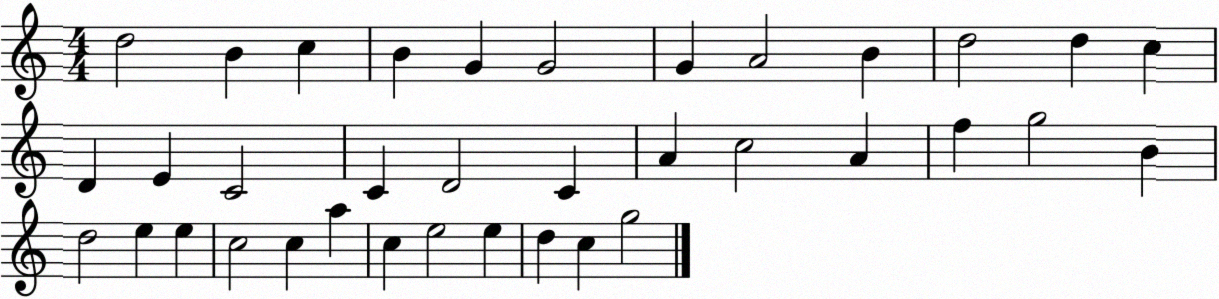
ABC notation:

X:1
T:
M:4/4
L:1/8
K:C
d4 B2 c2 | B2 G2 G4 | G2 A4 B2 | d4 d2 c2 |
D2 E2 C4 | C2 D4 C2 | A2 c4 A2 | f2 g4 B2 |
d4 e2 e2 | c4 c2 a2 | c2 e4 e2 | d2 c2 g4 |]